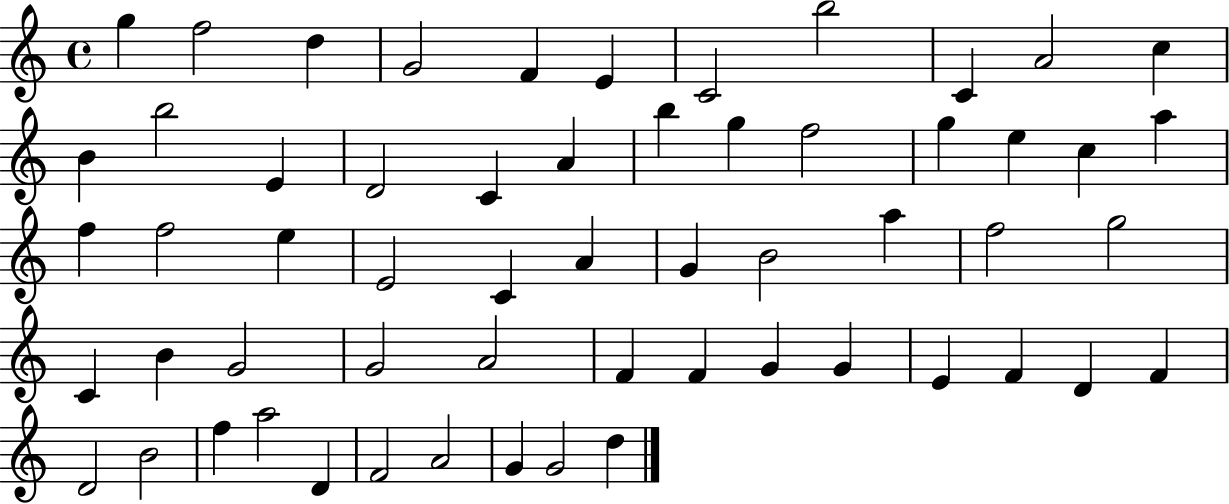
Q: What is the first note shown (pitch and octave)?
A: G5